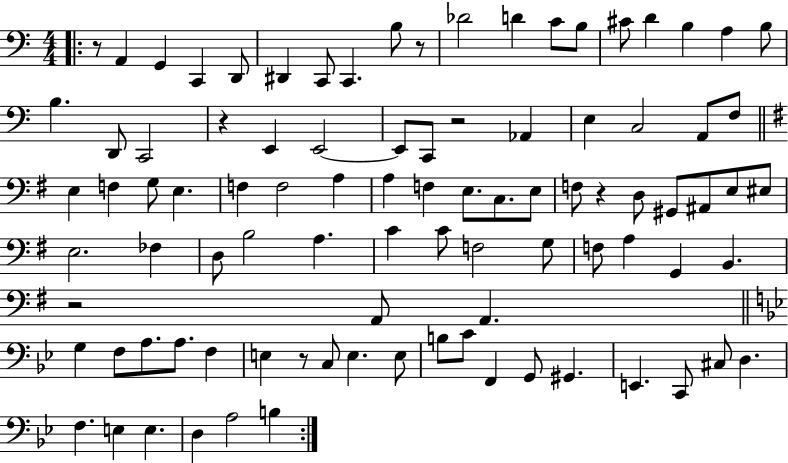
{
  \clef bass
  \numericTimeSignature
  \time 4/4
  \key c \major
  \repeat volta 2 { \bar ".|:" r8 a,4 g,4 c,4 d,8 | dis,4 c,8 c,4. b8 r8 | des'2 d'4 c'8 b8 | cis'8 d'4 b4 a4 b8 | \break b4. d,8 c,2 | r4 e,4 e,2~ | e,8 c,8 r2 aes,4 | e4 c2 a,8 f8 | \break \bar "||" \break \key g \major e4 f4 g8 e4. | f4 f2 a4 | a4 f4 e8. c8. e8 | f8 r4 d8 gis,8 ais,8 e8 eis8 | \break e2. fes4 | d8 b2 a4. | c'4 c'8 f2 g8 | f8 a4 g,4 b,4. | \break r2 a,8 a,4. | \bar "||" \break \key g \minor g4 f8 a8. a8. f4 | e4 r8 c8 e4. e8 | b8 c'8 f,4 g,8 gis,4. | e,4. c,8 cis8 d4. | \break f4. e4 e4. | d4 a2 b4 | }
}